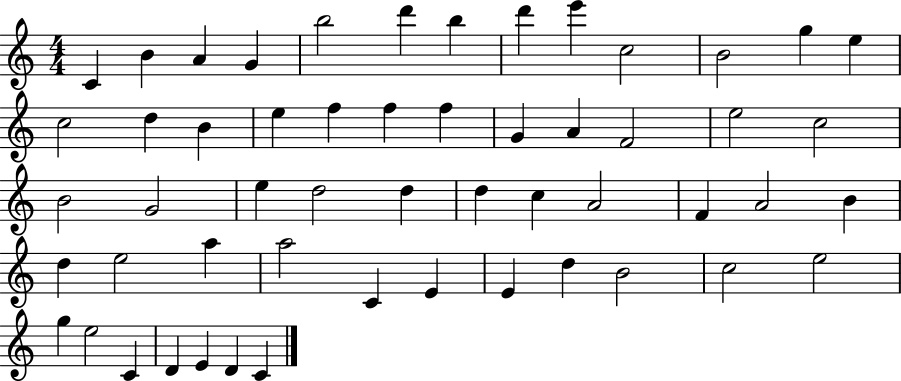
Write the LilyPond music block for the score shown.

{
  \clef treble
  \numericTimeSignature
  \time 4/4
  \key c \major
  c'4 b'4 a'4 g'4 | b''2 d'''4 b''4 | d'''4 e'''4 c''2 | b'2 g''4 e''4 | \break c''2 d''4 b'4 | e''4 f''4 f''4 f''4 | g'4 a'4 f'2 | e''2 c''2 | \break b'2 g'2 | e''4 d''2 d''4 | d''4 c''4 a'2 | f'4 a'2 b'4 | \break d''4 e''2 a''4 | a''2 c'4 e'4 | e'4 d''4 b'2 | c''2 e''2 | \break g''4 e''2 c'4 | d'4 e'4 d'4 c'4 | \bar "|."
}